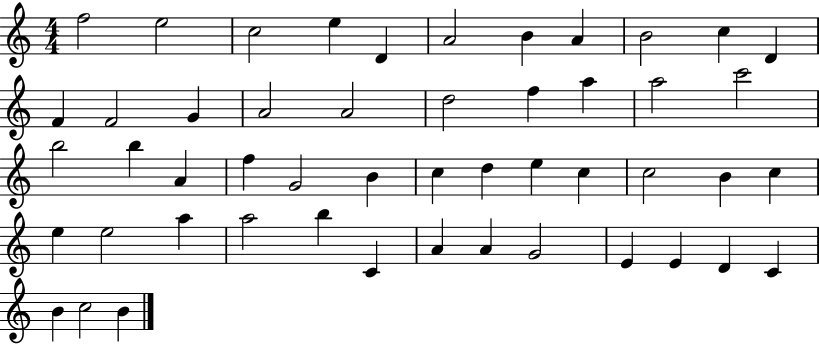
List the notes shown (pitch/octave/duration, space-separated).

F5/h E5/h C5/h E5/q D4/q A4/h B4/q A4/q B4/h C5/q D4/q F4/q F4/h G4/q A4/h A4/h D5/h F5/q A5/q A5/h C6/h B5/h B5/q A4/q F5/q G4/h B4/q C5/q D5/q E5/q C5/q C5/h B4/q C5/q E5/q E5/h A5/q A5/h B5/q C4/q A4/q A4/q G4/h E4/q E4/q D4/q C4/q B4/q C5/h B4/q